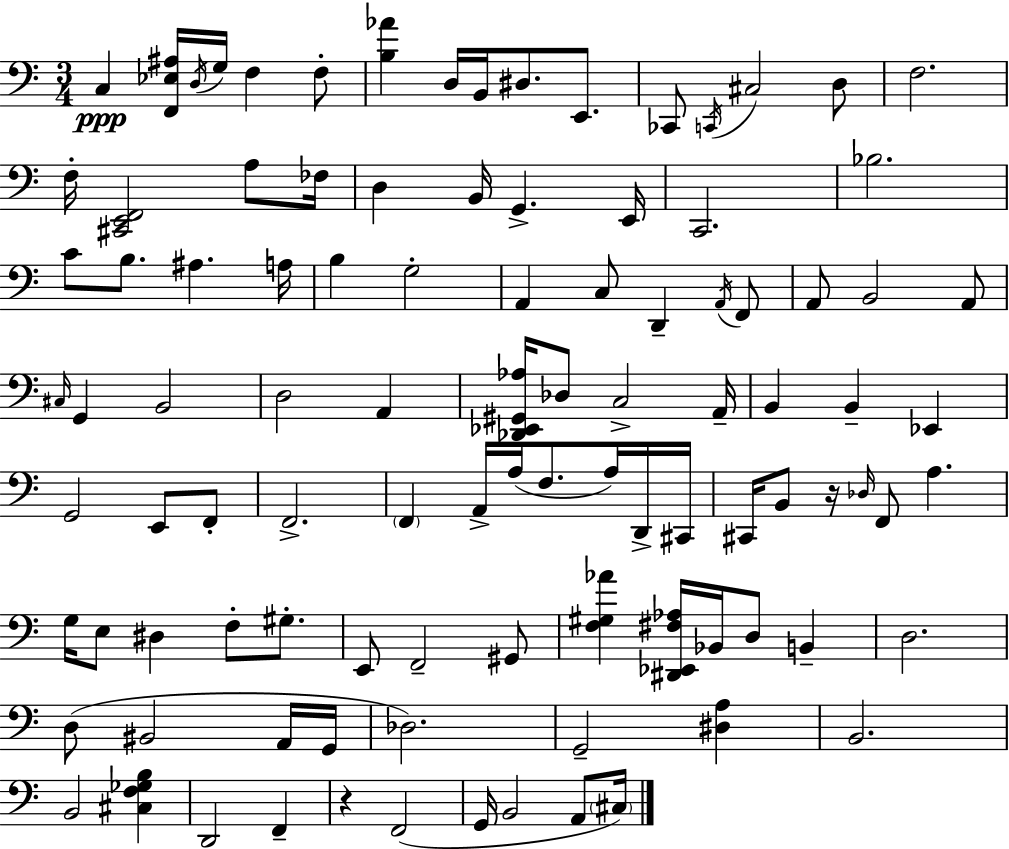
C3/q [F2,Eb3,A#3]/s {D3/s} G3/s F3/q F3/e [B3,Ab4]/q D3/s B2/s D#3/e. E2/e. Cb2/e {C2/s} C#3/h D3/e F3/h. F3/s [C#2,E2,F2]/h A3/e Fb3/s D3/q B2/s G2/q. E2/s C2/h. Bb3/h. C4/e B3/e. A#3/q. A3/s B3/q G3/h A2/q C3/e D2/q {A2/s} F2/e A2/e B2/h A2/e {C#3/s} G2/q B2/h D3/h A2/q [Db2,Eb2,G#2,Ab3]/s Db3/e C3/h A2/s B2/q B2/q Eb2/q G2/h E2/e F2/e F2/h. F2/q A2/s A3/s F3/e. A3/s D2/s C#2/s C#2/s B2/e R/s {Db3/s} F2/e A3/q. G3/s E3/e D#3/q F3/e G#3/e. E2/e F2/h G#2/e [F3,G#3,Ab4]/q [D#2,Eb2,F#3,Ab3]/s Bb2/s D3/e B2/q D3/h. D3/e B#2/h A2/s G2/s Db3/h. G2/h [D#3,A3]/q B2/h. B2/h [C#3,F3,Gb3,B3]/q D2/h F2/q R/q F2/h G2/s B2/h A2/e C#3/s